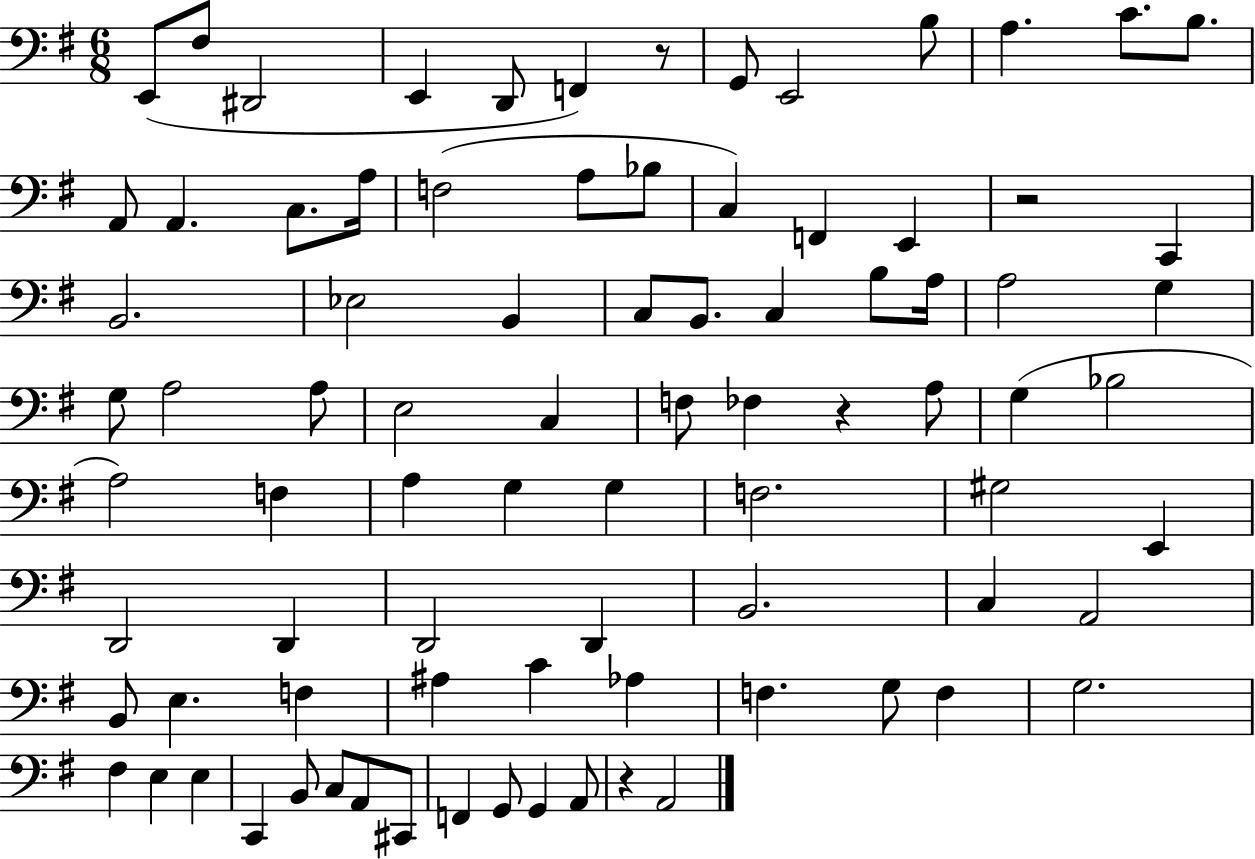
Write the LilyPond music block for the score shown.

{
  \clef bass
  \numericTimeSignature
  \time 6/8
  \key g \major
  e,8( fis8 dis,2 | e,4 d,8 f,4) r8 | g,8 e,2 b8 | a4. c'8. b8. | \break a,8 a,4. c8. a16 | f2( a8 bes8 | c4) f,4 e,4 | r2 c,4 | \break b,2. | ees2 b,4 | c8 b,8. c4 b8 a16 | a2 g4 | \break g8 a2 a8 | e2 c4 | f8 fes4 r4 a8 | g4( bes2 | \break a2) f4 | a4 g4 g4 | f2. | gis2 e,4 | \break d,2 d,4 | d,2 d,4 | b,2. | c4 a,2 | \break b,8 e4. f4 | ais4 c'4 aes4 | f4. g8 f4 | g2. | \break fis4 e4 e4 | c,4 b,8 c8 a,8 cis,8 | f,4 g,8 g,4 a,8 | r4 a,2 | \break \bar "|."
}